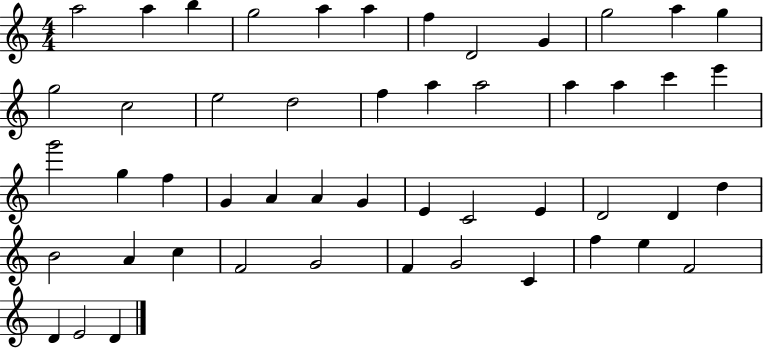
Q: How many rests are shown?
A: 0